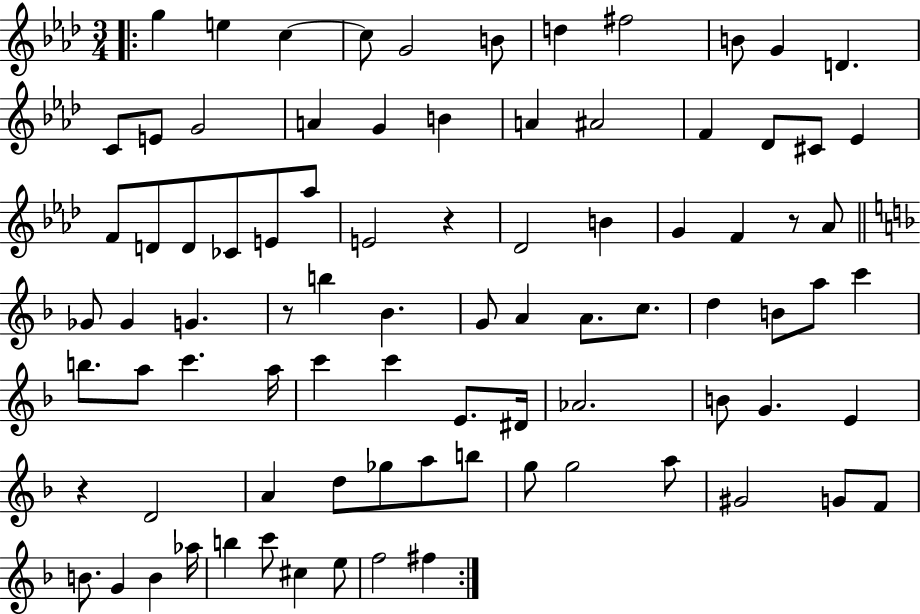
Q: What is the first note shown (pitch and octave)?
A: G5